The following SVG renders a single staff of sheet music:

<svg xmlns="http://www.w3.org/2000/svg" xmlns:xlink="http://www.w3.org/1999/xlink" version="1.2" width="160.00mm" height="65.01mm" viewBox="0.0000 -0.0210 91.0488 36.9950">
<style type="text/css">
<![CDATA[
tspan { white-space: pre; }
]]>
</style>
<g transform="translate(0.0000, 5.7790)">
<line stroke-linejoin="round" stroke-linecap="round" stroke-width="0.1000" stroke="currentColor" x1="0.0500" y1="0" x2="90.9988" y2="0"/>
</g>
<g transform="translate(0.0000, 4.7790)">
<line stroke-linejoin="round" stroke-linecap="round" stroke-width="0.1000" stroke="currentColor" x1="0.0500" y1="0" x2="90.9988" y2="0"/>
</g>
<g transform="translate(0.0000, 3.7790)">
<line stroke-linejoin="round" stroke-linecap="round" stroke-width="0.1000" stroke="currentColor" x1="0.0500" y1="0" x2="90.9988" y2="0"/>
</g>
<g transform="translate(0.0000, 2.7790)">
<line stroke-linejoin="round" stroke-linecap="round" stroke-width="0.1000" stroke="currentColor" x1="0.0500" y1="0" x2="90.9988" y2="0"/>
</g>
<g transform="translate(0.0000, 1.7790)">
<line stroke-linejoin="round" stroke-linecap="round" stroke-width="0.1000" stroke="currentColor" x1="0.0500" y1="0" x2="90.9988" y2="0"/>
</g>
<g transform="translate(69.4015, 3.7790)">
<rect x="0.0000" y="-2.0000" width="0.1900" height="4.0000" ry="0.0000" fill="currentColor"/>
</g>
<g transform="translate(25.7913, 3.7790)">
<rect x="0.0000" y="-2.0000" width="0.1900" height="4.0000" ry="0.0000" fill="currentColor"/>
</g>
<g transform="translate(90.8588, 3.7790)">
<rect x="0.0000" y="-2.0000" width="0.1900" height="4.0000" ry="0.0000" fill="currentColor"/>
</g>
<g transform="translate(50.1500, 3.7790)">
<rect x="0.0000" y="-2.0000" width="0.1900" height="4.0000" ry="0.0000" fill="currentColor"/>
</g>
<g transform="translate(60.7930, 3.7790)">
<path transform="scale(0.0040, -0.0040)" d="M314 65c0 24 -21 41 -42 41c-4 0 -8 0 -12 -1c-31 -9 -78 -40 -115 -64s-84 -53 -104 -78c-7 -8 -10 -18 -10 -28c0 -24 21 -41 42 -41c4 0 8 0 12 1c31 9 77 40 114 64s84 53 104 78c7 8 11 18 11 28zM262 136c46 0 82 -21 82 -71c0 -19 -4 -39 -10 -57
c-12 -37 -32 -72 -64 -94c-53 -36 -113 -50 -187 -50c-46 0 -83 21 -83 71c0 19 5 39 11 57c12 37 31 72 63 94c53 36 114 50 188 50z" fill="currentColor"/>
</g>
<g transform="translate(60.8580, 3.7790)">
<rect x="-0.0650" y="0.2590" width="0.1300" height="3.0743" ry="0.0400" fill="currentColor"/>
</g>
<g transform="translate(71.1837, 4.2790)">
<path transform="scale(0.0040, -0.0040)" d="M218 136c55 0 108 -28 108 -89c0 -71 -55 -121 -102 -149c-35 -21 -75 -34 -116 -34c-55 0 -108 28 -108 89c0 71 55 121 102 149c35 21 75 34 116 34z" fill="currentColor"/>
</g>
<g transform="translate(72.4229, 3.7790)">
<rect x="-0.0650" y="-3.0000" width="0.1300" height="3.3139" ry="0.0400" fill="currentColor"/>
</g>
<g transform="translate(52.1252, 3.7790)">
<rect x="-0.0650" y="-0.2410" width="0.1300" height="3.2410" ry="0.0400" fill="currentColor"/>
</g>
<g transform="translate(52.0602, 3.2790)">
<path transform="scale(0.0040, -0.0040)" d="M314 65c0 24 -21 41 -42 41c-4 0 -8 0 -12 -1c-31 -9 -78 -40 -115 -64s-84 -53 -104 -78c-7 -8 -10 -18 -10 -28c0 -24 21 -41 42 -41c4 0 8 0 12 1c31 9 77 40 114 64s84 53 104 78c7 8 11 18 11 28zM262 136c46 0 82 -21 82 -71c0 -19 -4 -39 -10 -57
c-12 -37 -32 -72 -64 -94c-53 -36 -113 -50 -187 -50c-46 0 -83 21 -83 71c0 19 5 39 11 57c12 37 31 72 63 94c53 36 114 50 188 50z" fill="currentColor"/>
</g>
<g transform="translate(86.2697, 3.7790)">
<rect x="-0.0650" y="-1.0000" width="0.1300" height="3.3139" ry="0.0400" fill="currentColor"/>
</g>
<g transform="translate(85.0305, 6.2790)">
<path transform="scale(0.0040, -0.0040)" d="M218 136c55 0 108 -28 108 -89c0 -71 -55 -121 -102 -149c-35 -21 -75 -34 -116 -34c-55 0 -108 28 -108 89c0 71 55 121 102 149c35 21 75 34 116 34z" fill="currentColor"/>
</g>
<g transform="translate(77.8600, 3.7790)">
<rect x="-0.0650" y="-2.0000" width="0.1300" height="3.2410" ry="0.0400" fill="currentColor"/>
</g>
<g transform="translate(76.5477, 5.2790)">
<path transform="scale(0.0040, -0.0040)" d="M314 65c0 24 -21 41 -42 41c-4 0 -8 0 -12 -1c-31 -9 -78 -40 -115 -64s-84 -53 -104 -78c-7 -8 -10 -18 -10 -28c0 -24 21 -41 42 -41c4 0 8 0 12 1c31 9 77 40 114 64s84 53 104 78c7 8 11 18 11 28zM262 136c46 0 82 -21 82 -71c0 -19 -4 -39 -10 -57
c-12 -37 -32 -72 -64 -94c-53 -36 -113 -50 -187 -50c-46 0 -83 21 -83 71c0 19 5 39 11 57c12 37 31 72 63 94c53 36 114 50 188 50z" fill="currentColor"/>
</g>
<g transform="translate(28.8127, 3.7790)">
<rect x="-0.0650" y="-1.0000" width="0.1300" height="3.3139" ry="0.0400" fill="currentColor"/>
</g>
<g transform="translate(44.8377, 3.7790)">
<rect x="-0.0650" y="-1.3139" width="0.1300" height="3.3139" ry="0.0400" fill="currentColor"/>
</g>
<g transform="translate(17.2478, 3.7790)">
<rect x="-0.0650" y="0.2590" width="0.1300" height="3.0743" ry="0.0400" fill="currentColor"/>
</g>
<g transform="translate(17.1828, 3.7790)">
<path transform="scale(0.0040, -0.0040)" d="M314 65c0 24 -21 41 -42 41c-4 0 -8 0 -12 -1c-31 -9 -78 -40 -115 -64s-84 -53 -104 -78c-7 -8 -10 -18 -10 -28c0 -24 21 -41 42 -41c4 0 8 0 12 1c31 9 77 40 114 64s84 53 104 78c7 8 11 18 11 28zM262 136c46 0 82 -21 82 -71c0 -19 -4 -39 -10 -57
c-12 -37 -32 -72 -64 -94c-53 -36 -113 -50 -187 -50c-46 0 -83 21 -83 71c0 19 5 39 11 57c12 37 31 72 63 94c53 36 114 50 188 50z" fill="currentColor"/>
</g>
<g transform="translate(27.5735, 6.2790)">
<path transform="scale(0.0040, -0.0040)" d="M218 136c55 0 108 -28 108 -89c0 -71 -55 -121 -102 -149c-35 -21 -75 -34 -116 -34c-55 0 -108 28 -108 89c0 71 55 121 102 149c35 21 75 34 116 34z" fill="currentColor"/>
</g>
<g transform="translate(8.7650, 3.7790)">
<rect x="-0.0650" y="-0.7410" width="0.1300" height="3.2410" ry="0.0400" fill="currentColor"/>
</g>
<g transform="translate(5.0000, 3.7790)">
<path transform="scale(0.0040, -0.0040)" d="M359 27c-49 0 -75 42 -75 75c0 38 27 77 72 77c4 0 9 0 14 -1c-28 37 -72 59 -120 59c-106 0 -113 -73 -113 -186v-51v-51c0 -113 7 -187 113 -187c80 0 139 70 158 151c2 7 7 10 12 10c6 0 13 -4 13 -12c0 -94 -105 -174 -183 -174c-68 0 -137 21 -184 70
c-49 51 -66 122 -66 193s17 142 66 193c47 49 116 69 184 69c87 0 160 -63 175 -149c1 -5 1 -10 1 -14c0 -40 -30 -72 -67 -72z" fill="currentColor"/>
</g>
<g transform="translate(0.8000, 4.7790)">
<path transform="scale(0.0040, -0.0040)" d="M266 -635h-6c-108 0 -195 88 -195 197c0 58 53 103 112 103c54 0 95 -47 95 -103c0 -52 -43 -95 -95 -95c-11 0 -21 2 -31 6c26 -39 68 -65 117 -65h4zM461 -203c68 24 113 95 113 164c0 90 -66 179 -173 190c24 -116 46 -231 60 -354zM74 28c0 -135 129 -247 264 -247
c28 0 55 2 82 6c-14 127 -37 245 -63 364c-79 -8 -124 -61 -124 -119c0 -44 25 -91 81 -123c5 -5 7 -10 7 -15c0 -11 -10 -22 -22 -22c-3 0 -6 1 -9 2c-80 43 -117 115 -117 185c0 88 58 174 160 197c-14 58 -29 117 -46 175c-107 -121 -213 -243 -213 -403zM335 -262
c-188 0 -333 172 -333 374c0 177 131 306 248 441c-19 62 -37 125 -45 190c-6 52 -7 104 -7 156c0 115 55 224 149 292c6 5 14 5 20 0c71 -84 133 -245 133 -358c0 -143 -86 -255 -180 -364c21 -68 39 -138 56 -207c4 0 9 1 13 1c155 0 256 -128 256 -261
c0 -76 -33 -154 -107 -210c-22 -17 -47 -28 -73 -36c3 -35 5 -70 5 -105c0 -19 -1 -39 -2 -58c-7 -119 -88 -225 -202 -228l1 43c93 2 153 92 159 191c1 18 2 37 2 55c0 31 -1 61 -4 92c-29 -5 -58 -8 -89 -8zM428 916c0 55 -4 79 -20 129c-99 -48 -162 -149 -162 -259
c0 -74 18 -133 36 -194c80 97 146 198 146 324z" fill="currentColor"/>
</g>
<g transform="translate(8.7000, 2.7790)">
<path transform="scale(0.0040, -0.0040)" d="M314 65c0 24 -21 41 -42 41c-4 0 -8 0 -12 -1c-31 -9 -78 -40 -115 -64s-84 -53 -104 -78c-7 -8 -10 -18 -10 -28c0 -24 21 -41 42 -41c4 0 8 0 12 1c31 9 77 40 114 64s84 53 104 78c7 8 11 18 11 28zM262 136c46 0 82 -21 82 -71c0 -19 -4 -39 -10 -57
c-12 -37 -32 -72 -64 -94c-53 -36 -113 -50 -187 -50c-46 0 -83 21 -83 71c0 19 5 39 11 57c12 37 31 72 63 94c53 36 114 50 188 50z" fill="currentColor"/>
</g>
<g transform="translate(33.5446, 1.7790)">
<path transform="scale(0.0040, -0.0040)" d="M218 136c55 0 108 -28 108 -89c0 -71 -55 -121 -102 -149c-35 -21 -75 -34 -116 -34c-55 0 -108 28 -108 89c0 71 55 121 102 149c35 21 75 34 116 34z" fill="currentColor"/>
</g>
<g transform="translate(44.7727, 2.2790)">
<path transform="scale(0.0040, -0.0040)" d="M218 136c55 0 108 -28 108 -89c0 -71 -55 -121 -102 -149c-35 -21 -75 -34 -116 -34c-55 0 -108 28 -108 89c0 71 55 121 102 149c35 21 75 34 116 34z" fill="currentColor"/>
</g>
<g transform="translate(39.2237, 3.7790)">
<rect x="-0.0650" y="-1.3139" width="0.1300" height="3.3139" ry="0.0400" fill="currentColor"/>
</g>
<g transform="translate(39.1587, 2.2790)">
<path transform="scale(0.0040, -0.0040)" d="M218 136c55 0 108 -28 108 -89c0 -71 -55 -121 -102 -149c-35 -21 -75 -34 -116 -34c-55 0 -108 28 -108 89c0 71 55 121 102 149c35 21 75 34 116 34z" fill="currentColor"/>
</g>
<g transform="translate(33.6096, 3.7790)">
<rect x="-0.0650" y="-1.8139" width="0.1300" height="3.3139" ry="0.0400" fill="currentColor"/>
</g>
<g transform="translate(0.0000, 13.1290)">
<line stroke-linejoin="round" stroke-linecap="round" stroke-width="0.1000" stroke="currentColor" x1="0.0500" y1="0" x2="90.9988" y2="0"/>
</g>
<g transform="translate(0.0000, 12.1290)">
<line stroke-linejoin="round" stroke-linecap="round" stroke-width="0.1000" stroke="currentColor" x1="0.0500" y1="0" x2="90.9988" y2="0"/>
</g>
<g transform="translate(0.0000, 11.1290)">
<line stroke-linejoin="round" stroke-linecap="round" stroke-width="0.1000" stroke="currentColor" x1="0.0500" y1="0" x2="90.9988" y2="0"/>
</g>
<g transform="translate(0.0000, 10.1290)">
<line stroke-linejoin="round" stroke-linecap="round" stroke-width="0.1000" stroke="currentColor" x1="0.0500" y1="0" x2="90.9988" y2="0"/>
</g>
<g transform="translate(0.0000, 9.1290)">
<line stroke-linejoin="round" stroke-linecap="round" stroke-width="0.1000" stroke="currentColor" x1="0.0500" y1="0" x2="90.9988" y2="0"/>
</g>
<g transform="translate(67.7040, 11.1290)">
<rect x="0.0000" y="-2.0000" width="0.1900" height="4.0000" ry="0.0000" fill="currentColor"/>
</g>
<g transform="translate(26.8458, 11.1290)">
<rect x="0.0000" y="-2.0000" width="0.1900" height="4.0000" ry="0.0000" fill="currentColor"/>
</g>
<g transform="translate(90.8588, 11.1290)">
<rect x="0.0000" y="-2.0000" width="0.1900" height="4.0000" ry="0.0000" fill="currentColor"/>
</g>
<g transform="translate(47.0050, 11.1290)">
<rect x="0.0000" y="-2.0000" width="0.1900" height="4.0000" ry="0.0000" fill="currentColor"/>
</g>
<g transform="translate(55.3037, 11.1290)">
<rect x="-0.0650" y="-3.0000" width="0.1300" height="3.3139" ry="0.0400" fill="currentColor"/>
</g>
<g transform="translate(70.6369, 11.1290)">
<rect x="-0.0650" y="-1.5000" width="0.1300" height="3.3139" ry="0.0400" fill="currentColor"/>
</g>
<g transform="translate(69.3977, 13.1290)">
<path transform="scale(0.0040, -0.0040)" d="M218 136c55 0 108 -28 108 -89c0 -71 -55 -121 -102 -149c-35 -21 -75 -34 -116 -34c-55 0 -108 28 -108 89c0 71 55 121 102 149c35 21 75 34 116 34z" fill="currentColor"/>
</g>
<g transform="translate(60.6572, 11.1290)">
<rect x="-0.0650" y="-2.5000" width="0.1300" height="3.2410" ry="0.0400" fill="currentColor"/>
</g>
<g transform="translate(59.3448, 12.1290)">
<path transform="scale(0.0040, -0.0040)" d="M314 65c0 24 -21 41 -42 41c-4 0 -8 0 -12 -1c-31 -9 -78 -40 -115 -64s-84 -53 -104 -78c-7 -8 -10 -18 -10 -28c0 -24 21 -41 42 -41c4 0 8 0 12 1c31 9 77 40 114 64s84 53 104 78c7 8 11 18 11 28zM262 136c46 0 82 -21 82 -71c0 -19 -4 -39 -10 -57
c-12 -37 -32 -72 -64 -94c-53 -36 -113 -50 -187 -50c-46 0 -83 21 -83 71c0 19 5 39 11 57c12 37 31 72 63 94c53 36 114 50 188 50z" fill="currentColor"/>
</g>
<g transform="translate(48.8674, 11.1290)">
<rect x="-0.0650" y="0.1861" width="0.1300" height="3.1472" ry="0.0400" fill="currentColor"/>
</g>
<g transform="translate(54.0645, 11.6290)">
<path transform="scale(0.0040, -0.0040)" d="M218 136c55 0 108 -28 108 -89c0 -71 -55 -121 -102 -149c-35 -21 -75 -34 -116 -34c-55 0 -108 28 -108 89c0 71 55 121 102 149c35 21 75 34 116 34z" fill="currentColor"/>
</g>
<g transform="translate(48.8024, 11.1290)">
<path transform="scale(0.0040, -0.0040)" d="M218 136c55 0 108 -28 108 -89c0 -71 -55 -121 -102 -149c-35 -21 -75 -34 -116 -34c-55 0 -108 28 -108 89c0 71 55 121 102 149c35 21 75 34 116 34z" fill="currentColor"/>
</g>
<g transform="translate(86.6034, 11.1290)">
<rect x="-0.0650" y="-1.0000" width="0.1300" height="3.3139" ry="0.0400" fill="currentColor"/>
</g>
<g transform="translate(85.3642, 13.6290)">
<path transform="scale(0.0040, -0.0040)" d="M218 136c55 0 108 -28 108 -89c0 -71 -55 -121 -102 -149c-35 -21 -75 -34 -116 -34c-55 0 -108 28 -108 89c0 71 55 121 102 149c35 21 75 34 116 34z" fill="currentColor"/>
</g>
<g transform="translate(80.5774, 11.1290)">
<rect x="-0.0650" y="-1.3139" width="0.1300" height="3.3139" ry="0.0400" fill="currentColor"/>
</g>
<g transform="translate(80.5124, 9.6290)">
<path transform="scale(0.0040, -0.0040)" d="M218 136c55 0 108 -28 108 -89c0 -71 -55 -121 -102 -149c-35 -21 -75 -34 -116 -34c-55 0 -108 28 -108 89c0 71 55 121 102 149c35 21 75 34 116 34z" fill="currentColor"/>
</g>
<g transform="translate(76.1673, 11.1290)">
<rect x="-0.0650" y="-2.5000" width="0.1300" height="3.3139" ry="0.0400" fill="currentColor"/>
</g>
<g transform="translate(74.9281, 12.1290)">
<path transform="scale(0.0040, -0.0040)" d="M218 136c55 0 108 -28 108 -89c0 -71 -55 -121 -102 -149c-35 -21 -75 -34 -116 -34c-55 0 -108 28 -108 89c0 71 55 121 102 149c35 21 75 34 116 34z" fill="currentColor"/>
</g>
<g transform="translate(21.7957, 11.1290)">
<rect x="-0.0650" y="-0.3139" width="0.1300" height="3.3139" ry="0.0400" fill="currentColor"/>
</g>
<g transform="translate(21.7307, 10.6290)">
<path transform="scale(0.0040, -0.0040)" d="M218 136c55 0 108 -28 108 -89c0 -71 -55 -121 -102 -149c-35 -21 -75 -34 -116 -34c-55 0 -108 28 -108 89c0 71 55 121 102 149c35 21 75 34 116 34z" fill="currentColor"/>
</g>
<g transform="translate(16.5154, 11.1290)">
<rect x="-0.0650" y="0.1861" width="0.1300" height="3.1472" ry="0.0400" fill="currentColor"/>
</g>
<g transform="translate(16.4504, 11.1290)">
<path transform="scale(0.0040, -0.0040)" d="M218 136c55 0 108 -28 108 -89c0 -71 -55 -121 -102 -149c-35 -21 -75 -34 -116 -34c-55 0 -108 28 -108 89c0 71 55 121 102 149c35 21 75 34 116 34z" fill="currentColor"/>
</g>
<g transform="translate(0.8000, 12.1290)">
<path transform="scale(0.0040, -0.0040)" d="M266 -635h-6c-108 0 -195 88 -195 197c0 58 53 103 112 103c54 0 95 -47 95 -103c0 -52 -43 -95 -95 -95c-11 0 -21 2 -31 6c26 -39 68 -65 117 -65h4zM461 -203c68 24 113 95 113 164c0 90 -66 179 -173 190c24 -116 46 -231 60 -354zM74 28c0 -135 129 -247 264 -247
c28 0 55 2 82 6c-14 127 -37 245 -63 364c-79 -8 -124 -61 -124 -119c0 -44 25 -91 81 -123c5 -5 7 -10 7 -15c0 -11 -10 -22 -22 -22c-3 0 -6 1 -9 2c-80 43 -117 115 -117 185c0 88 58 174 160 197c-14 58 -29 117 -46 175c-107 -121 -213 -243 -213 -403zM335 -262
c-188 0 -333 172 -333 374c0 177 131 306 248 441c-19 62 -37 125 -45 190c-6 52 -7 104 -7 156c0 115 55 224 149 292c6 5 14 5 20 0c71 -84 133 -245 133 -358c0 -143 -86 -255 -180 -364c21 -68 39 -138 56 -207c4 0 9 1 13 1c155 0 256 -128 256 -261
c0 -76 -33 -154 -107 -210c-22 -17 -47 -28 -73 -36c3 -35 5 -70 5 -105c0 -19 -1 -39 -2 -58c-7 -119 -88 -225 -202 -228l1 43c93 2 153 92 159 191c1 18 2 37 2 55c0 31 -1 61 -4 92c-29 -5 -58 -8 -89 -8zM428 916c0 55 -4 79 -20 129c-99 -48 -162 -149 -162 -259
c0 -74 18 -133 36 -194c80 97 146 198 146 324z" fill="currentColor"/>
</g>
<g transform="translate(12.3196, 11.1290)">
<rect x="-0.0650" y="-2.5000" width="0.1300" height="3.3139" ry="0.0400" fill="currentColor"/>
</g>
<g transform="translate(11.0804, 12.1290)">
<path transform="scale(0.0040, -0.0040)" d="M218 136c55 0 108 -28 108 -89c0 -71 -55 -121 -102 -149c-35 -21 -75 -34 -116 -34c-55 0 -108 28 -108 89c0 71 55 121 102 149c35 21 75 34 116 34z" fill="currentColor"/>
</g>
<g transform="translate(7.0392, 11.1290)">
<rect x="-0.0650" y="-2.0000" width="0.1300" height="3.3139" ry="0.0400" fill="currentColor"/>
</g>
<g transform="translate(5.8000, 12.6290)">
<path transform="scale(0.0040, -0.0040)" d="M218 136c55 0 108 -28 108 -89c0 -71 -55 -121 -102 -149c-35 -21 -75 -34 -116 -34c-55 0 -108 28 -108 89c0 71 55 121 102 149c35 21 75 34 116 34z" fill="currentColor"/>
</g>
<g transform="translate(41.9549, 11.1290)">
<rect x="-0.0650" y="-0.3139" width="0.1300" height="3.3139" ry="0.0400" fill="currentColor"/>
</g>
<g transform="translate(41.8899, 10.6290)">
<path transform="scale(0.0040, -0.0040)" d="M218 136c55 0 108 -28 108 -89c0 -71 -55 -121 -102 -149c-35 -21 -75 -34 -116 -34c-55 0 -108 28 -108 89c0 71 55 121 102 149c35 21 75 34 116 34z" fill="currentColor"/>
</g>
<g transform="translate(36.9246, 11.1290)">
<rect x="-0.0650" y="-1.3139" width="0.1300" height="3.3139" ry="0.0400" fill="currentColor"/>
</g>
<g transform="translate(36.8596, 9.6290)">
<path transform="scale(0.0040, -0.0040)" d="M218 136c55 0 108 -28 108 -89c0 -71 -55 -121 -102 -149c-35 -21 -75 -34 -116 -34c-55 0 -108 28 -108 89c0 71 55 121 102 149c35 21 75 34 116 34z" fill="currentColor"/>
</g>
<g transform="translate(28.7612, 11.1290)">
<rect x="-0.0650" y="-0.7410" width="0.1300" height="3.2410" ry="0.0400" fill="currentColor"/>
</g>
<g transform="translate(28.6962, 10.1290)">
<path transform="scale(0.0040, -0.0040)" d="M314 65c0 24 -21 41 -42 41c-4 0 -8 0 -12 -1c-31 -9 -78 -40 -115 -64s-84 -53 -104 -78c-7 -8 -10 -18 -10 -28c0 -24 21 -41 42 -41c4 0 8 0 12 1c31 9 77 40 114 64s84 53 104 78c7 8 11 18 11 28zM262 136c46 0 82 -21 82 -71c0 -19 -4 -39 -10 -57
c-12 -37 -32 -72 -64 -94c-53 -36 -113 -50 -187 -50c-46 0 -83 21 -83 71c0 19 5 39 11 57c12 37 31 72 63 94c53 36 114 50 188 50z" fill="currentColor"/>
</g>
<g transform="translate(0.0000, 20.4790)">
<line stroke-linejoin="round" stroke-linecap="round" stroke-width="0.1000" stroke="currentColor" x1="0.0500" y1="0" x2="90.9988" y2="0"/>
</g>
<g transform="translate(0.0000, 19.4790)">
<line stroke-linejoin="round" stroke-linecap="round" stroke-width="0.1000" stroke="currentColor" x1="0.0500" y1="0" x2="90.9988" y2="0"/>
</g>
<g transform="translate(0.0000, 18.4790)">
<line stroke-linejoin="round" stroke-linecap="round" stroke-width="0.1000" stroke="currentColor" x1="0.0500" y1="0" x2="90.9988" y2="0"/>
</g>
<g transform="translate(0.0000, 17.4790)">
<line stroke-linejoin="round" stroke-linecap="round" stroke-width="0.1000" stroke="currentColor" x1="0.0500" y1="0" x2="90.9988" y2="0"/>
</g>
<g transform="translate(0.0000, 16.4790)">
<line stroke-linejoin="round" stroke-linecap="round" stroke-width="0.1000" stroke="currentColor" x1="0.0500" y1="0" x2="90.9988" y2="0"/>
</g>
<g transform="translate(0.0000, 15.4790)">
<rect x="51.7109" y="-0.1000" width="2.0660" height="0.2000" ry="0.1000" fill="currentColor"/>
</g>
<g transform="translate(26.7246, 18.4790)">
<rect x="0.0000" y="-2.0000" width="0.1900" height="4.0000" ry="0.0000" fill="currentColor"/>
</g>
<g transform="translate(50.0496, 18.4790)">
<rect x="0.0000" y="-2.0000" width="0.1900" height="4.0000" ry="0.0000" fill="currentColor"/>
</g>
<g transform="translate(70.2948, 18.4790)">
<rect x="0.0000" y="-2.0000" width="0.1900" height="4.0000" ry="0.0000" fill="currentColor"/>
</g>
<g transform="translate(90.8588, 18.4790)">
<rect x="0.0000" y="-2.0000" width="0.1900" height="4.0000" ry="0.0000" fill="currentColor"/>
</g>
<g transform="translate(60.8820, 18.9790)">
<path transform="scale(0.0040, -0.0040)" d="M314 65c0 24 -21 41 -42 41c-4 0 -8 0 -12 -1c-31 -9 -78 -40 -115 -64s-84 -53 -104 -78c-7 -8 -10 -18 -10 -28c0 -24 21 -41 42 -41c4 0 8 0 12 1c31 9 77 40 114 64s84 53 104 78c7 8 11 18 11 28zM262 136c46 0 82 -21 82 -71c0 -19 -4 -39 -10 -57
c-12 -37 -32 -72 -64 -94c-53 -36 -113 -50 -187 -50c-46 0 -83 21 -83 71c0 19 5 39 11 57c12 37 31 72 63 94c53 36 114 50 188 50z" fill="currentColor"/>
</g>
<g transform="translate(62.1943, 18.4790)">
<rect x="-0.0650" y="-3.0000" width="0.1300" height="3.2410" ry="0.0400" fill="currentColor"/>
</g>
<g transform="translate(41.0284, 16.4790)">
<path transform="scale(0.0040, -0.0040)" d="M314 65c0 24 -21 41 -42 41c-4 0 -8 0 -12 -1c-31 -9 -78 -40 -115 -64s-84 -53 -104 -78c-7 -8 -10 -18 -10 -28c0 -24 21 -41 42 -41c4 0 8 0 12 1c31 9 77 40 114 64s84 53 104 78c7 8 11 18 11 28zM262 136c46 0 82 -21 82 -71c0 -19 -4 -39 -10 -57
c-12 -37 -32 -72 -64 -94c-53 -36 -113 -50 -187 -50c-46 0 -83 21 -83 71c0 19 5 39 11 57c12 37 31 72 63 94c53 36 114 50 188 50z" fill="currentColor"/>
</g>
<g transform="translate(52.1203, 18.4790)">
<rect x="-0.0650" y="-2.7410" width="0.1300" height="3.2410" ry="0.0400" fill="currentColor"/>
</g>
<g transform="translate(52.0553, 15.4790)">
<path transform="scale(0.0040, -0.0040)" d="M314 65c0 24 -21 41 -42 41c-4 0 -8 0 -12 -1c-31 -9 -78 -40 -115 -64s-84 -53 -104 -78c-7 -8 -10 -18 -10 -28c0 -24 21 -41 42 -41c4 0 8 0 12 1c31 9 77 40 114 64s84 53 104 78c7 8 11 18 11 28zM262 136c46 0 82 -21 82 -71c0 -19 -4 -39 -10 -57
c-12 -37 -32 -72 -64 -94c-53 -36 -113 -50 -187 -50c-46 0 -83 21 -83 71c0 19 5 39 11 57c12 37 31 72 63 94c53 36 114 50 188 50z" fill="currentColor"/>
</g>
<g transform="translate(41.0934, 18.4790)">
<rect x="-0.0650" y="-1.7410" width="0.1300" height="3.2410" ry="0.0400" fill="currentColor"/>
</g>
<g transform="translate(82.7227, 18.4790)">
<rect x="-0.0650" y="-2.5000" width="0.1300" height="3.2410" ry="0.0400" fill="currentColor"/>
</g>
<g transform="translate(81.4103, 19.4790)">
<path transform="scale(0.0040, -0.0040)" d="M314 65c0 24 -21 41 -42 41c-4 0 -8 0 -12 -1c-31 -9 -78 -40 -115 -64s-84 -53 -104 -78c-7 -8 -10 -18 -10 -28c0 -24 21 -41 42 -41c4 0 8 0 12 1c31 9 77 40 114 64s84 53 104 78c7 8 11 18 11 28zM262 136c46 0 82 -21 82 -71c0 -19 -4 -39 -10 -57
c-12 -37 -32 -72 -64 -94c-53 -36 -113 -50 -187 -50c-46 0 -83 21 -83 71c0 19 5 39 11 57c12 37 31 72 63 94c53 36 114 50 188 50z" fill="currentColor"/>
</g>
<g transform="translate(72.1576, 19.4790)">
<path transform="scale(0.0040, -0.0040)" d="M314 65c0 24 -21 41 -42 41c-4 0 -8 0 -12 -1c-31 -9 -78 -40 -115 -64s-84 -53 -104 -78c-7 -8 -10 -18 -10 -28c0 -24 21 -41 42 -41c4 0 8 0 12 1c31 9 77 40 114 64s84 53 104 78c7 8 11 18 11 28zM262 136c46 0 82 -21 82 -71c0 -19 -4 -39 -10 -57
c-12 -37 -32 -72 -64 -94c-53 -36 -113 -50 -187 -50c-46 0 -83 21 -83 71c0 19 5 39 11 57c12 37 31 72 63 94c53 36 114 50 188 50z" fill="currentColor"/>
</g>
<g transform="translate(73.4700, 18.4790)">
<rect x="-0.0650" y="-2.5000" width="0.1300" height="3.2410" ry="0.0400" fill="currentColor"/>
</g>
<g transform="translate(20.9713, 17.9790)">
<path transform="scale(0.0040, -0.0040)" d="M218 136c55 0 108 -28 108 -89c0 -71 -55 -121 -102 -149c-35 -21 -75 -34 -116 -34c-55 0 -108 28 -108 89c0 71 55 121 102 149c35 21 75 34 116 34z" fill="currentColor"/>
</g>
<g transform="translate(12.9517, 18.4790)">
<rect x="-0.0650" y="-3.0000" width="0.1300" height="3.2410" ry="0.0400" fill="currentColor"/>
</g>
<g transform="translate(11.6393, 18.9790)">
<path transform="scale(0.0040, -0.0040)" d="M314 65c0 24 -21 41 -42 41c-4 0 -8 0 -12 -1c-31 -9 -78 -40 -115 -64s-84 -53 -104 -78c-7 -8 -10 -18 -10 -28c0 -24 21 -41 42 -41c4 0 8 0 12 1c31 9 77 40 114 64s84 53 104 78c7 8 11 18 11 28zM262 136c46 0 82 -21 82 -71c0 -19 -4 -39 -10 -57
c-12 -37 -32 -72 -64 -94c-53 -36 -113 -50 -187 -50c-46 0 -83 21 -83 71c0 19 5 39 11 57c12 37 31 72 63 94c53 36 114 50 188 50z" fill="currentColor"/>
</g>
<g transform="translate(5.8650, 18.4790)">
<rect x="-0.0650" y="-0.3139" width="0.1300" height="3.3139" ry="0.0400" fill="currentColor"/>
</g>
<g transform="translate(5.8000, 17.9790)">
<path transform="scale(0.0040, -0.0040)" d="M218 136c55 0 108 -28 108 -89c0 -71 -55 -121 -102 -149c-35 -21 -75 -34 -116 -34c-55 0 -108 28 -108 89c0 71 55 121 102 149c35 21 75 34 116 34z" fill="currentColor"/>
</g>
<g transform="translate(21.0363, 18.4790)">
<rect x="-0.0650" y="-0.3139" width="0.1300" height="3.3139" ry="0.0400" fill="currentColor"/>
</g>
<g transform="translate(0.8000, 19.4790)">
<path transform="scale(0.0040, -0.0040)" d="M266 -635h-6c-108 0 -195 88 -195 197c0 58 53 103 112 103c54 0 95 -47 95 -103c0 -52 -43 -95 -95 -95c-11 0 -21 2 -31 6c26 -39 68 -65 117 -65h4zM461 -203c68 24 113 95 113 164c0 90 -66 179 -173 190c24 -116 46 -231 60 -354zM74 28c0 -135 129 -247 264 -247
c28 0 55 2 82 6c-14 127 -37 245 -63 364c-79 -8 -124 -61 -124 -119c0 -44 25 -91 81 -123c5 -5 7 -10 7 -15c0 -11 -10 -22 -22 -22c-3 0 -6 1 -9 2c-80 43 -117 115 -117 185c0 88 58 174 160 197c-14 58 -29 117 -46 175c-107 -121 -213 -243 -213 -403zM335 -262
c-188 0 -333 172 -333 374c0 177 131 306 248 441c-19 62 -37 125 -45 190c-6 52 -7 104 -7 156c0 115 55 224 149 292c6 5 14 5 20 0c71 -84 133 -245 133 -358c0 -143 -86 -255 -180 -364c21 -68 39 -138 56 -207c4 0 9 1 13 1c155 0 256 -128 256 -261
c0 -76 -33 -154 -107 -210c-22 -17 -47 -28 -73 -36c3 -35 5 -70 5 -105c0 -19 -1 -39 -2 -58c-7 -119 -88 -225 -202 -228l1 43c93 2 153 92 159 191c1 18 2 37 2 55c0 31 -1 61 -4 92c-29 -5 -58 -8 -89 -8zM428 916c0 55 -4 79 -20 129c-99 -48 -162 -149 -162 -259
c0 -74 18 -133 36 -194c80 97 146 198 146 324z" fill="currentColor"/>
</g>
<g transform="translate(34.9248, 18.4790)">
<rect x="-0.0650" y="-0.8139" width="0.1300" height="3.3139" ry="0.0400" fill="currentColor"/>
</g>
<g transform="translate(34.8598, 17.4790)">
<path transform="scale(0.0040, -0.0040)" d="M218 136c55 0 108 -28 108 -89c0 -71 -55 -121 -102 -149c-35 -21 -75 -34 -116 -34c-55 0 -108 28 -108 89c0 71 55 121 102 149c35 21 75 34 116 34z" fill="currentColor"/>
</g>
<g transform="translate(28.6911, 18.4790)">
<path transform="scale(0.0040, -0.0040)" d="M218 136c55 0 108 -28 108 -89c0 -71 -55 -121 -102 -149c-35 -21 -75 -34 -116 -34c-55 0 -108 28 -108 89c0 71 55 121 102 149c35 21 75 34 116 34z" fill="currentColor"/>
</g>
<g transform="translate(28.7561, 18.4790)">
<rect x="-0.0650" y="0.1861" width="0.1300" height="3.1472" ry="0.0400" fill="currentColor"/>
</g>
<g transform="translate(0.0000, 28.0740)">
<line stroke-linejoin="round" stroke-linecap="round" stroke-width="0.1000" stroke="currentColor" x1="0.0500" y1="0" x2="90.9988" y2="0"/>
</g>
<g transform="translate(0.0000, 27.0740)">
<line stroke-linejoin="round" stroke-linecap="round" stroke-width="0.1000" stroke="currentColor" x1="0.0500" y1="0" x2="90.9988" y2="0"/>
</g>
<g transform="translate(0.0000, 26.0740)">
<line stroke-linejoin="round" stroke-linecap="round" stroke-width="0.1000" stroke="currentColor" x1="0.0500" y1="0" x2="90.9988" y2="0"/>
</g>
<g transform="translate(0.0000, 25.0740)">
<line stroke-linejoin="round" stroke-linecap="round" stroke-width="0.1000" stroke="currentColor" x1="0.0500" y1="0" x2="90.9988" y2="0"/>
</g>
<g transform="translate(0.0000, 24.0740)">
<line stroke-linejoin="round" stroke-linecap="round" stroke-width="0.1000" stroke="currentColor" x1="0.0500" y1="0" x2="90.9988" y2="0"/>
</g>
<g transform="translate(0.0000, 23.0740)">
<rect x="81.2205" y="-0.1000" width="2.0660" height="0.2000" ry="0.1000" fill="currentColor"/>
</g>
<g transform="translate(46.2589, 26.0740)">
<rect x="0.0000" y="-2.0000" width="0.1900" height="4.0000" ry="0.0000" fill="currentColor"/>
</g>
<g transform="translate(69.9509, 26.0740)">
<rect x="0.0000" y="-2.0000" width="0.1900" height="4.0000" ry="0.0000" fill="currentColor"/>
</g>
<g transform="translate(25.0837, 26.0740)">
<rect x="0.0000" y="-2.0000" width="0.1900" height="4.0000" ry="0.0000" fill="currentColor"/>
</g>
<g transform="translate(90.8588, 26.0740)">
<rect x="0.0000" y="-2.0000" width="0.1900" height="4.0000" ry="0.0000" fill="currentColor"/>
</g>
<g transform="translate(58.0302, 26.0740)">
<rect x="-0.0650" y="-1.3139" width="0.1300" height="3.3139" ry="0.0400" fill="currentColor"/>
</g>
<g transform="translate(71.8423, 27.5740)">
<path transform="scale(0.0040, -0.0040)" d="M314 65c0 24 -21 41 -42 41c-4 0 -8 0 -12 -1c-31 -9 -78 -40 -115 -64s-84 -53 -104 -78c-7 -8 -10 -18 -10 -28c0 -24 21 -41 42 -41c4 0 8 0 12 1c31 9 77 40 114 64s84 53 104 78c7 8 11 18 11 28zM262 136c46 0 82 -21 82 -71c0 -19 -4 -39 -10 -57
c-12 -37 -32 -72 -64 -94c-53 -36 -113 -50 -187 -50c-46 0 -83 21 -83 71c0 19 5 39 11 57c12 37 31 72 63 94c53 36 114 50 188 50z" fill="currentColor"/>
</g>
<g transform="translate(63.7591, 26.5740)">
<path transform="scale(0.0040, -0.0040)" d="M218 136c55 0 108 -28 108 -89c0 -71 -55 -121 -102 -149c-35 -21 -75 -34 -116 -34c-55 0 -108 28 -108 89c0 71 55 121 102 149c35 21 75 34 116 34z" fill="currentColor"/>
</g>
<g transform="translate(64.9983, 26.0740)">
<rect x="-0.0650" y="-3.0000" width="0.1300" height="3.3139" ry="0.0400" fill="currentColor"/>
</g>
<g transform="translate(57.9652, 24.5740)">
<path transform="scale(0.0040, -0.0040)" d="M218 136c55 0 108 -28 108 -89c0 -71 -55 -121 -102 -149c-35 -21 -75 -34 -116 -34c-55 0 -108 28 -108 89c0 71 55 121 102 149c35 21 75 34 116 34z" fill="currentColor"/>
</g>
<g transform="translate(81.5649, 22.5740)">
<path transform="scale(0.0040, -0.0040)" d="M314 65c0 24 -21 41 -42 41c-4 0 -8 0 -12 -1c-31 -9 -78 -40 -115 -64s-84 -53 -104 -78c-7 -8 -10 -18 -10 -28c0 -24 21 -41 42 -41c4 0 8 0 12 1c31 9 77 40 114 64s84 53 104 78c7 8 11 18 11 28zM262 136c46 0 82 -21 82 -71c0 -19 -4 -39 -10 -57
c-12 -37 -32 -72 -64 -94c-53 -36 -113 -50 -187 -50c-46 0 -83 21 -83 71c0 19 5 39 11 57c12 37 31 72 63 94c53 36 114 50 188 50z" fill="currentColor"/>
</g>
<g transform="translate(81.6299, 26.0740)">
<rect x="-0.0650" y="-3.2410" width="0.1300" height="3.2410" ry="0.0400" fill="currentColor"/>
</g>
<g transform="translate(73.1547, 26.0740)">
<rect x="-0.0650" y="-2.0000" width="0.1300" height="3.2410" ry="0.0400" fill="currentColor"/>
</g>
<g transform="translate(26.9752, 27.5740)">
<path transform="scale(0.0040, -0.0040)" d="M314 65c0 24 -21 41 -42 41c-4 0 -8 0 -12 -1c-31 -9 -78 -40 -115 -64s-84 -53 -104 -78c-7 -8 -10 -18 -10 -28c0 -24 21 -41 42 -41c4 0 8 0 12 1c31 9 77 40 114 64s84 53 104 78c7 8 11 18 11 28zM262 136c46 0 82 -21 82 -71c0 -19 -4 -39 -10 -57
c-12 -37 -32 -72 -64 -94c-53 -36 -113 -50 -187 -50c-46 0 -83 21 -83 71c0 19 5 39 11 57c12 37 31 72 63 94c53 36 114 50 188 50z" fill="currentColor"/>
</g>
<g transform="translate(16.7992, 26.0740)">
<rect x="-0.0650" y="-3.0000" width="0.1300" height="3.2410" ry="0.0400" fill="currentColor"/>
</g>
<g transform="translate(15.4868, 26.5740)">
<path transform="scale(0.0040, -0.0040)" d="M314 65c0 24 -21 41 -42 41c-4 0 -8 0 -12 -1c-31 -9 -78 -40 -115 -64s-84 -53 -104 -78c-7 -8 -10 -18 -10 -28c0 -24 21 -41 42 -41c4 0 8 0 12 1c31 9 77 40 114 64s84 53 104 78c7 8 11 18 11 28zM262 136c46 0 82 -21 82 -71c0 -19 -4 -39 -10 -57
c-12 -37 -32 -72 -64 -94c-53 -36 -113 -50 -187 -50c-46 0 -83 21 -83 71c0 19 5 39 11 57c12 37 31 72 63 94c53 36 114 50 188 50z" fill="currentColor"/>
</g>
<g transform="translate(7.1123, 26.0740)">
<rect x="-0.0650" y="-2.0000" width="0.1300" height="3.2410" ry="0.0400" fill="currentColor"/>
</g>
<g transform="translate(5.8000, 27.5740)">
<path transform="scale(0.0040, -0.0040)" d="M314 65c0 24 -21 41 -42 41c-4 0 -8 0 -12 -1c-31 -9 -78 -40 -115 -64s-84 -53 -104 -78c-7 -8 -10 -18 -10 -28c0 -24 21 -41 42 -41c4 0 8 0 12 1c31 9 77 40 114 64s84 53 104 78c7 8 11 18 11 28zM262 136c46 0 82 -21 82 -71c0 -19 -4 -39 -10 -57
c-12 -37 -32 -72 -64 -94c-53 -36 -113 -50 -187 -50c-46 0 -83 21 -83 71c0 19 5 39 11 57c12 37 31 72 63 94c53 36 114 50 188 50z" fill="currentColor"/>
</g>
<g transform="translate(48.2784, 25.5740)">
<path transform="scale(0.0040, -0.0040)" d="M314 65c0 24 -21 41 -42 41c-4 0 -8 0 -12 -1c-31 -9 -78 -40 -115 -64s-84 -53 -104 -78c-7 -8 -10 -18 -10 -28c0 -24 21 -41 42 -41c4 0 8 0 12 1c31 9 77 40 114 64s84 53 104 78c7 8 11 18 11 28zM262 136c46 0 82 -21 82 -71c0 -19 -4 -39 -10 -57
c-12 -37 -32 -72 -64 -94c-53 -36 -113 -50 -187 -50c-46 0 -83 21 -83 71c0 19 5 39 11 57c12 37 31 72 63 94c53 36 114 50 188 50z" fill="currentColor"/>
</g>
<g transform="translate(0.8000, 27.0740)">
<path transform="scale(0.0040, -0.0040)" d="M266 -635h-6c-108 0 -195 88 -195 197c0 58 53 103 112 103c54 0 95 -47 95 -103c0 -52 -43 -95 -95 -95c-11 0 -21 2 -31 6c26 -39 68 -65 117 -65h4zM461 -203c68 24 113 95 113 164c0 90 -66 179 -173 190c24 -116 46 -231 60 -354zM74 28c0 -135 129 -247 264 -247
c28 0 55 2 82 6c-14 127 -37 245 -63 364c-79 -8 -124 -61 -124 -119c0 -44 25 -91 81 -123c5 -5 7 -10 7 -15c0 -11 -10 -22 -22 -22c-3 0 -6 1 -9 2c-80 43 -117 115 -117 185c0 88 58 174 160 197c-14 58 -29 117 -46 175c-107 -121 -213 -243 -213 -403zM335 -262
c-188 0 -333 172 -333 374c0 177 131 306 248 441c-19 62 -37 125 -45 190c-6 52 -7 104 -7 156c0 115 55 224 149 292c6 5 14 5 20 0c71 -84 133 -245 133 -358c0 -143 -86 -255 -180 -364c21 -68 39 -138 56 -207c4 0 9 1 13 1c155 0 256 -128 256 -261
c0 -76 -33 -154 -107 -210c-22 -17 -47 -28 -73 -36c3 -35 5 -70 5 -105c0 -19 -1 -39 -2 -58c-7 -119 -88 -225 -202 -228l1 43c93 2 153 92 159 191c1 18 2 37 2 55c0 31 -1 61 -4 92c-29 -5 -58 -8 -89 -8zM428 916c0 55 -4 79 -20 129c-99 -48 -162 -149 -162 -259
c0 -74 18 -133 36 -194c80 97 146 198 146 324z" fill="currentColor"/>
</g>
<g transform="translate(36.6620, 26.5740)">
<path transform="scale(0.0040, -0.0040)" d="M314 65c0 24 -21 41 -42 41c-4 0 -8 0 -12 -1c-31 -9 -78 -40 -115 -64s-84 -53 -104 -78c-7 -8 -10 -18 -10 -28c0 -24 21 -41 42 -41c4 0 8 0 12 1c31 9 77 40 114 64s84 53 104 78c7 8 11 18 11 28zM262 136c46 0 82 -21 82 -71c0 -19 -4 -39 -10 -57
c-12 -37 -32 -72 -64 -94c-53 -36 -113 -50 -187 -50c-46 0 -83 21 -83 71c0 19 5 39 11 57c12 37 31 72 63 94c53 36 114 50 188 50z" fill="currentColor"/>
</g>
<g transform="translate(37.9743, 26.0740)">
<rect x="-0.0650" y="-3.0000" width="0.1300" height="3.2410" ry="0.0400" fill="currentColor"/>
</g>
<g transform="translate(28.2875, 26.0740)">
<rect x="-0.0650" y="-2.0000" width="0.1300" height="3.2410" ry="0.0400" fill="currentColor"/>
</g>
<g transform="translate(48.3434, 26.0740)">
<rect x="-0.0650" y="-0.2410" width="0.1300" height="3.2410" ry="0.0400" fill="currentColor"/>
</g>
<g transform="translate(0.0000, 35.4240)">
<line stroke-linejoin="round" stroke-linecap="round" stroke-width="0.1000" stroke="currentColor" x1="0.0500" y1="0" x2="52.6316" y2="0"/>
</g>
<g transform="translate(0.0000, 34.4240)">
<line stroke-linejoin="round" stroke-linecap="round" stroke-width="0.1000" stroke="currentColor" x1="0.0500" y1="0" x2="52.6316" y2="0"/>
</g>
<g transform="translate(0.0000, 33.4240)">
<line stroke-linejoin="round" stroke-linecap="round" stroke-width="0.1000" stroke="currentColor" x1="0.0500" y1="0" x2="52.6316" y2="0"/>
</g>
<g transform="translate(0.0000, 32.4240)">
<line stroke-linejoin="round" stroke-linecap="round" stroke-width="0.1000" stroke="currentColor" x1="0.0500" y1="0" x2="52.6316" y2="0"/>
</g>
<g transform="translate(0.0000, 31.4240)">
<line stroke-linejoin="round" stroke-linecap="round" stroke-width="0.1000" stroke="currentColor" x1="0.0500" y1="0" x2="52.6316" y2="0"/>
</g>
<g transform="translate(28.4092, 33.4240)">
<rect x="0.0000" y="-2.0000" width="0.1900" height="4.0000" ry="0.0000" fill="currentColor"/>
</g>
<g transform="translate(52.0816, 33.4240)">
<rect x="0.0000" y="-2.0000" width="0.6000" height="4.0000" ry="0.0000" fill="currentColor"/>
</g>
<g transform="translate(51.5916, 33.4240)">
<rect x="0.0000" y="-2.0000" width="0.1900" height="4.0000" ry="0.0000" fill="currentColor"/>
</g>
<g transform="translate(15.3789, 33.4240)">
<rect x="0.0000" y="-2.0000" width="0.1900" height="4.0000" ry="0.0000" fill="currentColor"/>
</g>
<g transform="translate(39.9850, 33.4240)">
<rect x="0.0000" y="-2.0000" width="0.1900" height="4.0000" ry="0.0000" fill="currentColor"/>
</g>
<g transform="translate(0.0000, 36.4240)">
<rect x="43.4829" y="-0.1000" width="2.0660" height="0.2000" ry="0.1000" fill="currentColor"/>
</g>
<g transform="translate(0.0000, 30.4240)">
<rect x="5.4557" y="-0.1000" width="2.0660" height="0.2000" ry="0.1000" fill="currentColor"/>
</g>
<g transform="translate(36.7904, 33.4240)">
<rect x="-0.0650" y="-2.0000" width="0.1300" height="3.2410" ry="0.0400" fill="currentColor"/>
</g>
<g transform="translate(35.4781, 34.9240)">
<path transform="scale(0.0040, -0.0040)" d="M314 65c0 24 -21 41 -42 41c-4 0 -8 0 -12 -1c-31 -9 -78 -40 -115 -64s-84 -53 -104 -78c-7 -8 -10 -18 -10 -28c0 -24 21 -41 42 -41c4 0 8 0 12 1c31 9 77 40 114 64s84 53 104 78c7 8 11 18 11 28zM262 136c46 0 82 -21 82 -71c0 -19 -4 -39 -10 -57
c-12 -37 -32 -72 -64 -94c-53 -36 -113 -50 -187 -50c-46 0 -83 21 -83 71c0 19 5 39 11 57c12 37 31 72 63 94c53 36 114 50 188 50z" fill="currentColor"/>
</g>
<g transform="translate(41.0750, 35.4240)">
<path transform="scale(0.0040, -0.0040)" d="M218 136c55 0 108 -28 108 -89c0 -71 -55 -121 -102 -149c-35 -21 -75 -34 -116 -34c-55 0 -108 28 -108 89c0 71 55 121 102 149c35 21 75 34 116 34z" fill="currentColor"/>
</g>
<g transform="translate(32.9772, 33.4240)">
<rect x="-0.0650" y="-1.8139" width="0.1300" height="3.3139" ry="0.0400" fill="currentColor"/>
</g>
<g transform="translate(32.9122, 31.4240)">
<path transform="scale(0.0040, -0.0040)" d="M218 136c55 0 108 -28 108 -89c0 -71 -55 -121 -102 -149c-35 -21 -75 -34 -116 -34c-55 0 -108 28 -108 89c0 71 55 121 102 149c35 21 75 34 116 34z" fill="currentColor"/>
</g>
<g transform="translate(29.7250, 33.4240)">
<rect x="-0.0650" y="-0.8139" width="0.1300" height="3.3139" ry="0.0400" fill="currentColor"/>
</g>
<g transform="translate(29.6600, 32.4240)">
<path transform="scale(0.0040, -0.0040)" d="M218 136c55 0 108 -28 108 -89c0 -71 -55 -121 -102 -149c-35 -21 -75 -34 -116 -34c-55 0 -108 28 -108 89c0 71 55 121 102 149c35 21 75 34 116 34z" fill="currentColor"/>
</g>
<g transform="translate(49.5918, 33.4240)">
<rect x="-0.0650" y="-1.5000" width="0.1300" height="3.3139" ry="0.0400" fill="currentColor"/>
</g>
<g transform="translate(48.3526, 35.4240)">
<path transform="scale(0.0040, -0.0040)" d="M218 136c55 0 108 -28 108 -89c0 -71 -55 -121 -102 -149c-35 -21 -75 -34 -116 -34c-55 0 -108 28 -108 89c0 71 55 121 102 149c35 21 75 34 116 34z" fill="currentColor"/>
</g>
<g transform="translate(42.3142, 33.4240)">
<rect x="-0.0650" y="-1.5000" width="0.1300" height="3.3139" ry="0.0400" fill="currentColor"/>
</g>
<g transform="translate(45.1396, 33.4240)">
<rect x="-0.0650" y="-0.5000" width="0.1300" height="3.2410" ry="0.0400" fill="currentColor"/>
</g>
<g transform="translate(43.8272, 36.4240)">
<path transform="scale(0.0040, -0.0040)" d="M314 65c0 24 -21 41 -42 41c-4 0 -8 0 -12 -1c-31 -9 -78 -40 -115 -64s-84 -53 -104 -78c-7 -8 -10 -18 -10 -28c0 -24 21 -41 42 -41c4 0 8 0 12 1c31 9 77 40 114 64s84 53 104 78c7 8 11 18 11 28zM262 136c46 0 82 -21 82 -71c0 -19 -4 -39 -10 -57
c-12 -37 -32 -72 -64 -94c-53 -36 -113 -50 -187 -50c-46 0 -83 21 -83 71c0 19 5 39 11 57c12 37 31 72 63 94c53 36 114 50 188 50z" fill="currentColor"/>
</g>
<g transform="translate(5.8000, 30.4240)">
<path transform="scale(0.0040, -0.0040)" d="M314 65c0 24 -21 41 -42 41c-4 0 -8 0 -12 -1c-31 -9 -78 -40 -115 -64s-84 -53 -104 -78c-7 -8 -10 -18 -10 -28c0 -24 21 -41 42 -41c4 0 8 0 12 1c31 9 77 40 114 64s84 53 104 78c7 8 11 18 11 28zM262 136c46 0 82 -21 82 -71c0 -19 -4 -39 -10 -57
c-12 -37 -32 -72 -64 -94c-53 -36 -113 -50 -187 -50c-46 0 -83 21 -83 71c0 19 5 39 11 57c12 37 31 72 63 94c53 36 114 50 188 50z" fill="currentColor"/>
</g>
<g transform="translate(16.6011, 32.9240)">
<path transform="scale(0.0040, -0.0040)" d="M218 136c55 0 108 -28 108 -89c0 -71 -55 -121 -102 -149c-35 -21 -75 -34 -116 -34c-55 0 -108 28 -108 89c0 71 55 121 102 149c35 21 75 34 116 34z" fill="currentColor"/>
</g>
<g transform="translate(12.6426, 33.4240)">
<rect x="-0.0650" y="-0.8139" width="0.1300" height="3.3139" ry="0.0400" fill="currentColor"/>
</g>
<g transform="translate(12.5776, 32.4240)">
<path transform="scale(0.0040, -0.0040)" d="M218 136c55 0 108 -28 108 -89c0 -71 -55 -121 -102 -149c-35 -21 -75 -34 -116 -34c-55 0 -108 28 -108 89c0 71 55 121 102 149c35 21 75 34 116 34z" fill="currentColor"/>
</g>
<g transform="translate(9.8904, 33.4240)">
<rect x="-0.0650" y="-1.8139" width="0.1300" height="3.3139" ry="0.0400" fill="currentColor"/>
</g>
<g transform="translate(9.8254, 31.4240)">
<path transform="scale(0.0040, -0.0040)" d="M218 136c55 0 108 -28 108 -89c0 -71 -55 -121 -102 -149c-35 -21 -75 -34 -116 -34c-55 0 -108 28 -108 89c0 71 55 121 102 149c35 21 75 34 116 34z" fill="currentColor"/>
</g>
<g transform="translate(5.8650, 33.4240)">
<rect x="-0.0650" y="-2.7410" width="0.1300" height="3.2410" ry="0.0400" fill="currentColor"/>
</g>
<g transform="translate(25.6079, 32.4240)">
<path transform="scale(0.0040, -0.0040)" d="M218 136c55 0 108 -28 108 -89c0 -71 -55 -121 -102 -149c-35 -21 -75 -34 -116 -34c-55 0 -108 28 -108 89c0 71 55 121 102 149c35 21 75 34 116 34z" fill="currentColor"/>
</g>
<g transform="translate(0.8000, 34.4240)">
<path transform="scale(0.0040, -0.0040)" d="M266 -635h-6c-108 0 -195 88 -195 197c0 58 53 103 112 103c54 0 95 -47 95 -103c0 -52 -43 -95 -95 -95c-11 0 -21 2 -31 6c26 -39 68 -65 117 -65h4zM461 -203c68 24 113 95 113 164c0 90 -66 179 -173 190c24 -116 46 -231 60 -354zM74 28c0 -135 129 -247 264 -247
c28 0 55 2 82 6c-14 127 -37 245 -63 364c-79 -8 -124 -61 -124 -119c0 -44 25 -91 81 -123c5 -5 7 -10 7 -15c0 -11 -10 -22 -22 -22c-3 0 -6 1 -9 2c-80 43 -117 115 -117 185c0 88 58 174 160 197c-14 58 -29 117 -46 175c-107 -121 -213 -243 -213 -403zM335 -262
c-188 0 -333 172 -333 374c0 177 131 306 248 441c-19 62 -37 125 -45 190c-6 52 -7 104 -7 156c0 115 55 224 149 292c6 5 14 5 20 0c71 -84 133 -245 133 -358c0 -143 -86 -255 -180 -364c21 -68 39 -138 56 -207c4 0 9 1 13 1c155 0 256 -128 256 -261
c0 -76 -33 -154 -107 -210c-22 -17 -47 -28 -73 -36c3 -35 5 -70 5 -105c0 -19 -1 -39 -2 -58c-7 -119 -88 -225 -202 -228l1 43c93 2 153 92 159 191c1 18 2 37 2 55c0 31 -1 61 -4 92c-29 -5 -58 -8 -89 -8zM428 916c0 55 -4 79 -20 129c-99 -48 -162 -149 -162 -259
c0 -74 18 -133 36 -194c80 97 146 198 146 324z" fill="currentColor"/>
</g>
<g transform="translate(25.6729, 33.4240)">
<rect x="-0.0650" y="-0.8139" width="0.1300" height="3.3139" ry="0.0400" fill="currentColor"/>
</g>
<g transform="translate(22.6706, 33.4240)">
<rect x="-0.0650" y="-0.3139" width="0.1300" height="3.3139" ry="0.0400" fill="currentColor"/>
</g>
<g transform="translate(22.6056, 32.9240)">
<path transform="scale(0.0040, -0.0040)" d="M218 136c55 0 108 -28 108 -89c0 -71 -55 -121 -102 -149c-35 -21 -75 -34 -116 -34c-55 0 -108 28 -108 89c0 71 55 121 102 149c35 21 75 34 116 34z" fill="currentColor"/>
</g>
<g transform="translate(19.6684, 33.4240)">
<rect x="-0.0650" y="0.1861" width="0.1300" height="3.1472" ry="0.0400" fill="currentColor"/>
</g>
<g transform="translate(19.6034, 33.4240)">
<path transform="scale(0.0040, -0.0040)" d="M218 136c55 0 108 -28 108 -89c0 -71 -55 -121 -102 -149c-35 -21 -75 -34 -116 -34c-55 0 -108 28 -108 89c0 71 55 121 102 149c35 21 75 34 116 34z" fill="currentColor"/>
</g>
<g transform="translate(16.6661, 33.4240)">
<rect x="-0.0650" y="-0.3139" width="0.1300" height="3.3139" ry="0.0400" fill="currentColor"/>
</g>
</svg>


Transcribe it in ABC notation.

X:1
T:
M:C
L:1/8
K:C
d4 B4 | D2 f2 e2 e2 | c4 B4 | A2 F4 D2 |
F2 G2 B2 c2 | d4 e2 c2 | B2 A2 G4 | E2 G2 e2 D2 |
c2 A4 c2 | B2 d2 f4 | a4 A4 | G4 G4 |
F4 A4 | F4 A4 | c4 e2 A2 | F4 b4 |
a4 f2 d2 | c2 B2 c2 d2 | d2 f2 F4 | E2 C4 E2 |]